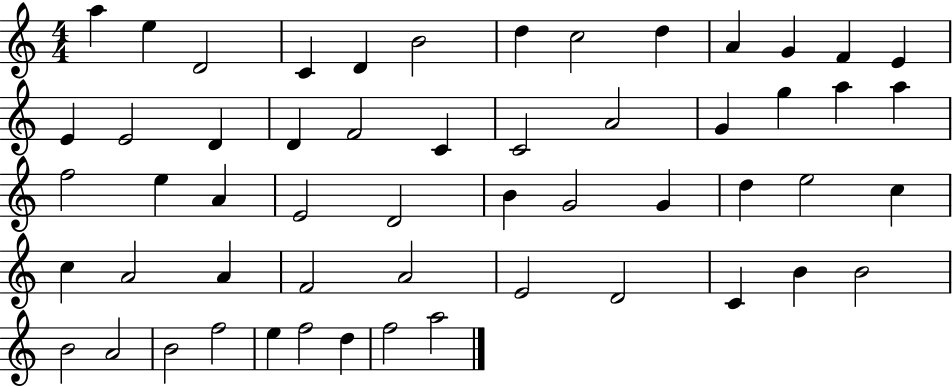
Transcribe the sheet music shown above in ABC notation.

X:1
T:
M:4/4
L:1/8
K:C
a2 e2 D4 | C2 D2 B4 | d2 c4 d2 | A2 G2 F2 E2 |
E2 E4 D2 | D2 F4 C2 | C4 A4 | G2 g2 a2 a2 |
f4 e2 A2 | E4 D4 | B2 G4 G2 | d2 e4 c2 |
c2 A4 A2 | F4 A4 | E4 D4 | C2 B2 B4 |
B4 A4 | B4 f4 | e2 f4 d2 | f4 a4 |]